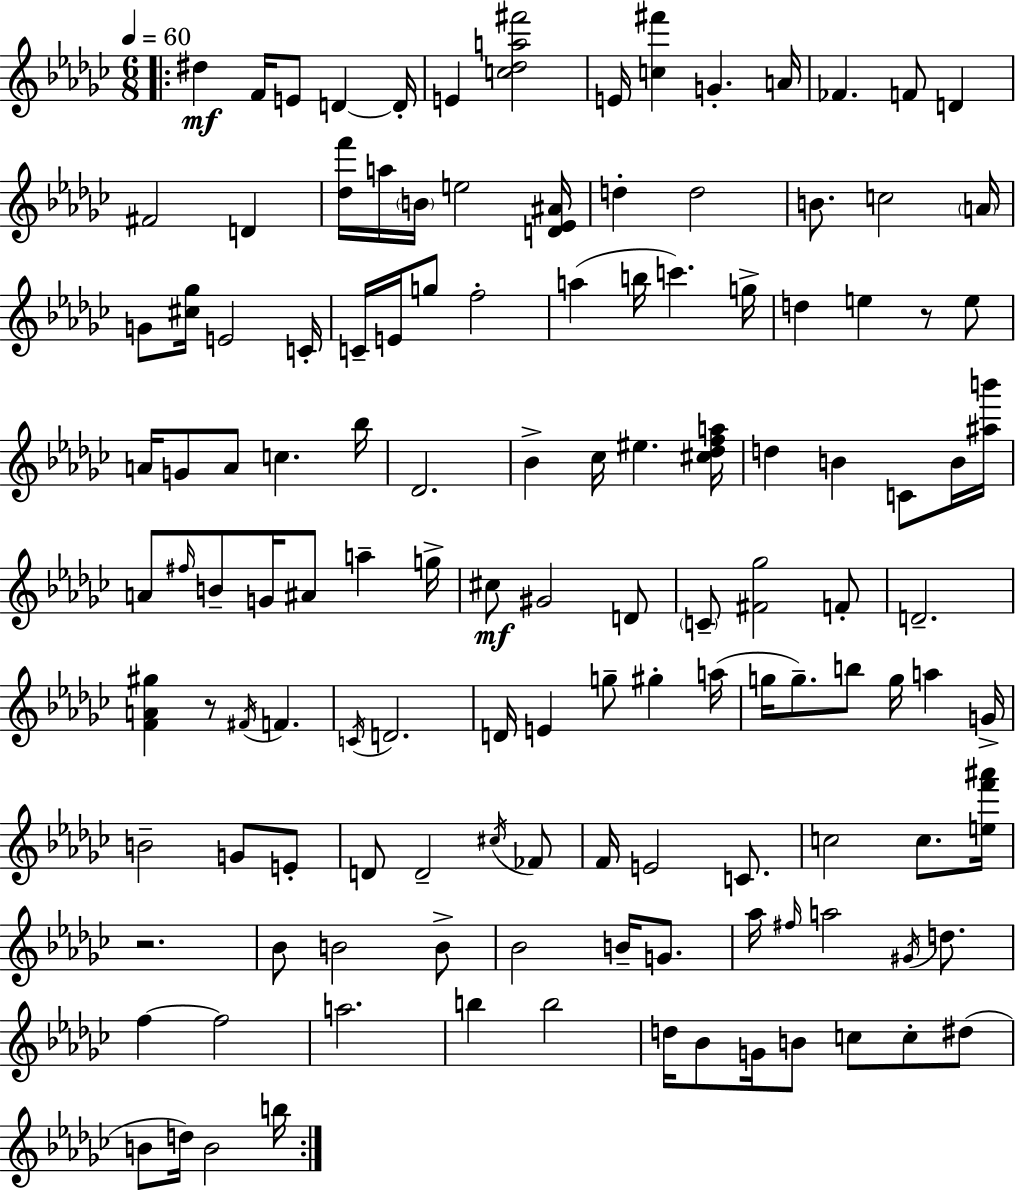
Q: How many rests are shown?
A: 3